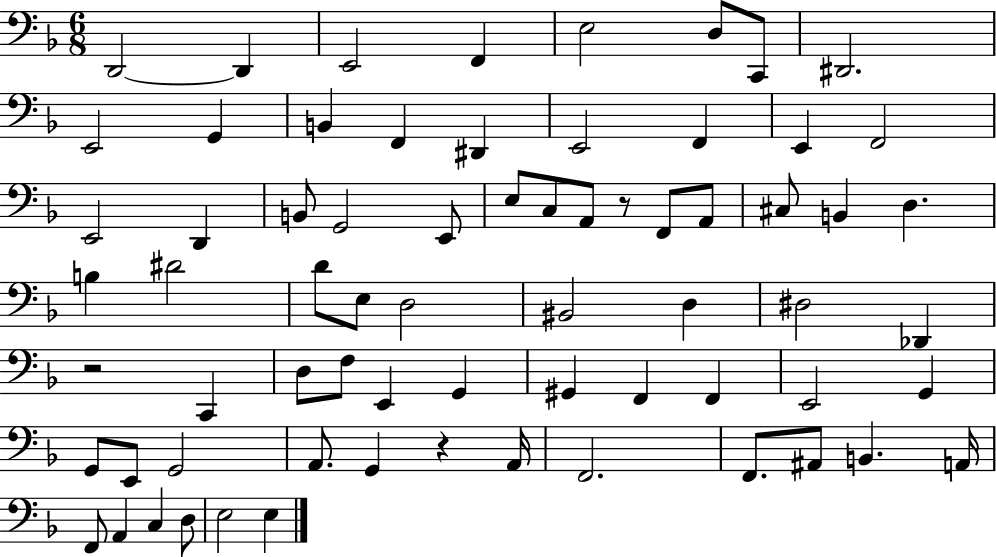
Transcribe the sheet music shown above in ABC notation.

X:1
T:
M:6/8
L:1/8
K:F clef=bass
D,,4- D,,2 | E,,4 F,,2 | E,4 D, C,, | ^D,,6 |
E,,4 G,,2 | =B,,2 F,,2 ^D,,2 | E,,4 F,,2 | E,,2 F,,4 |
E,,4 D,,2 | =B,, G,,4 E,, | E, C, A,, z F,, A,, | ^C, =B,,2 D,3 |
=B,2 ^D4 | D E, D,4 | ^B,,4 D,2 | ^D,4 _D,,2 |
z4 C,,2 | D, F, E,,2 G,,2 | ^G,,2 F,,2 F,,2 | E,,4 G,,2 |
G,, E,, G,,4 | A,,3/2 G,,2 z2 A,,/2 | F,,6 | F,,3/2 ^A,, =B,,3 =A,,/2 |
F,, A,,2 C,2 D, | E,4 E,2 |]